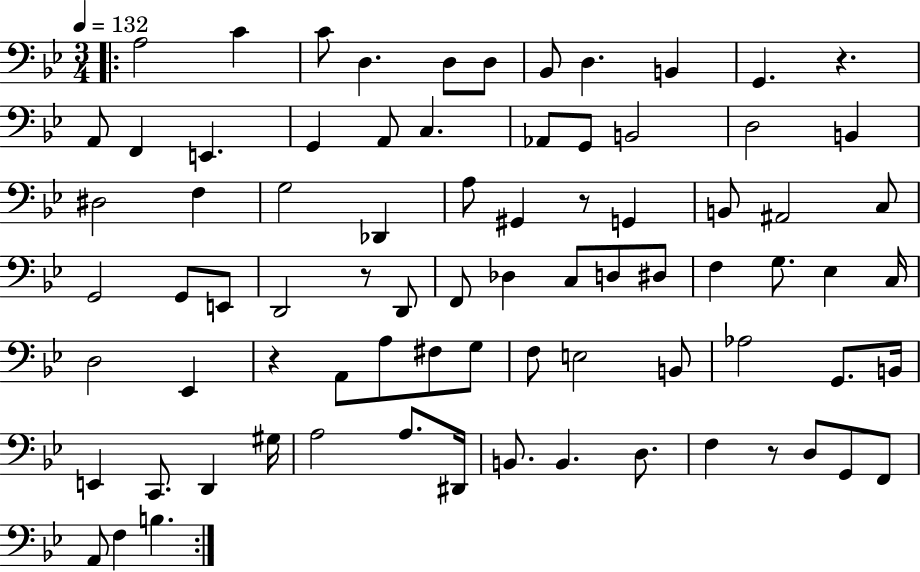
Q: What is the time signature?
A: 3/4